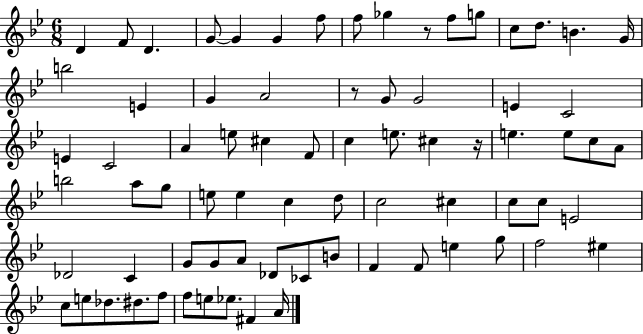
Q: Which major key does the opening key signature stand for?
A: Bb major